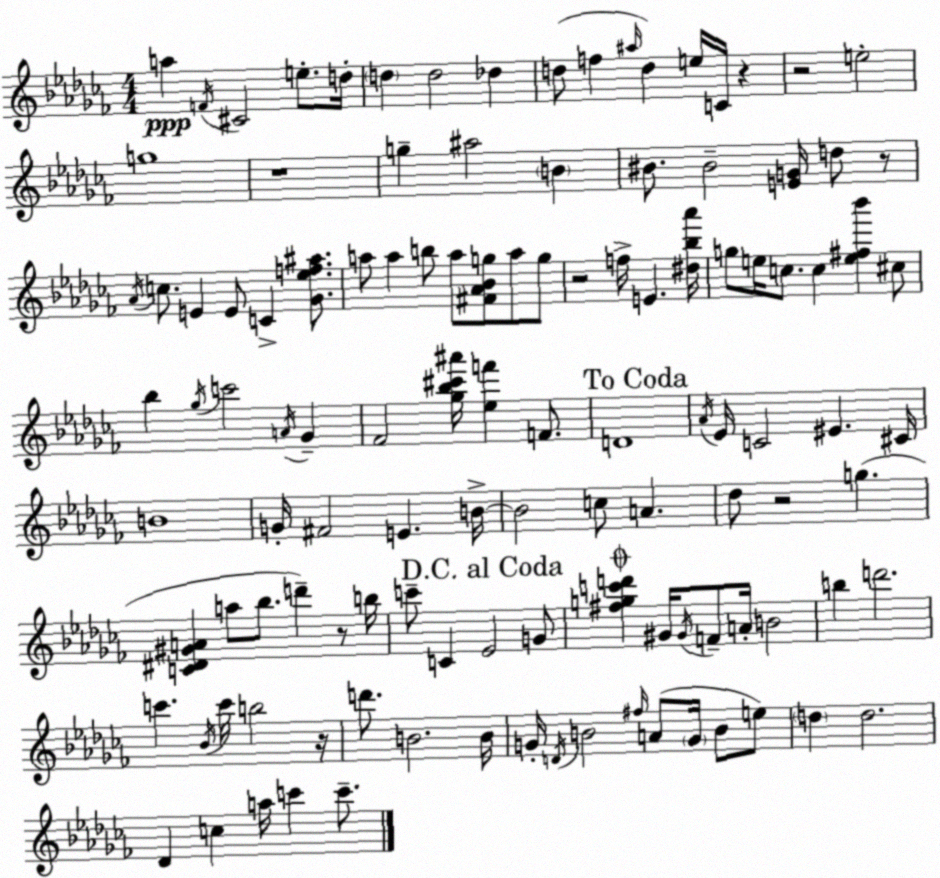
X:1
T:
M:4/4
L:1/8
K:Abm
!ppp!=a2 {/=F/2} ^C4 .=e3/2 .=d/2 | =d2 =d4 _d2 | (=d =f2 {^a/2} =d2) =e/2 =C/2 z2 | z4 .=e4 |
=g8 | z8 | !tenuto!=g2 ^a4 =B2 | ^B3/2 !tenuto!^B4 [=E=G]/2 =d z |
{/A/2} =c3/2 =E2 =E !accent!=C2 [G_e=f^a]3/2 | =a =a2 =b =a [^F_A_B=g] =a =g | z4 !accent!=f/2 =E3 [^dba']/2 | =g =e/2 =c3/2 =c2 [=e^fb']2 ^c |
b2 {/g/2} =c'4 {/=A/2} !tenuto!G2 | F4 [gb^c'^a']/2 [e=f']2 =F3/2 | =D8 "^To Coda"| {/A/2} E/2 =C4 ^E3 ^C/2 |
=B8 | .=G/2 ^F4 =E3 !accent!=B/2- | =B4 =c =A3 | d z4 (=g3 |
[=C^D^G=A]2 =a b3/2 !tenuto!=d'2) z =b/2 | !tenuto!=c' =C2 E4 =G "^D.C. al Coda"| !coda![^f=g=c'=d']2 ^G/2 {/^G/2} !tenuto!=F .=A/2 =B4 | =b2 =d'6 |
=c'3 {/B/2} =c'/2 =b4 z/2 | =d'3/2 =B6 =B/2 | .=G/2 {/=D/2} =B4 {^f/2} (=A =G/2 =B =e) | =d2 =d6 |
D2 =c2 =a/2 =c'2 !tenuto!=c'3/2 |]